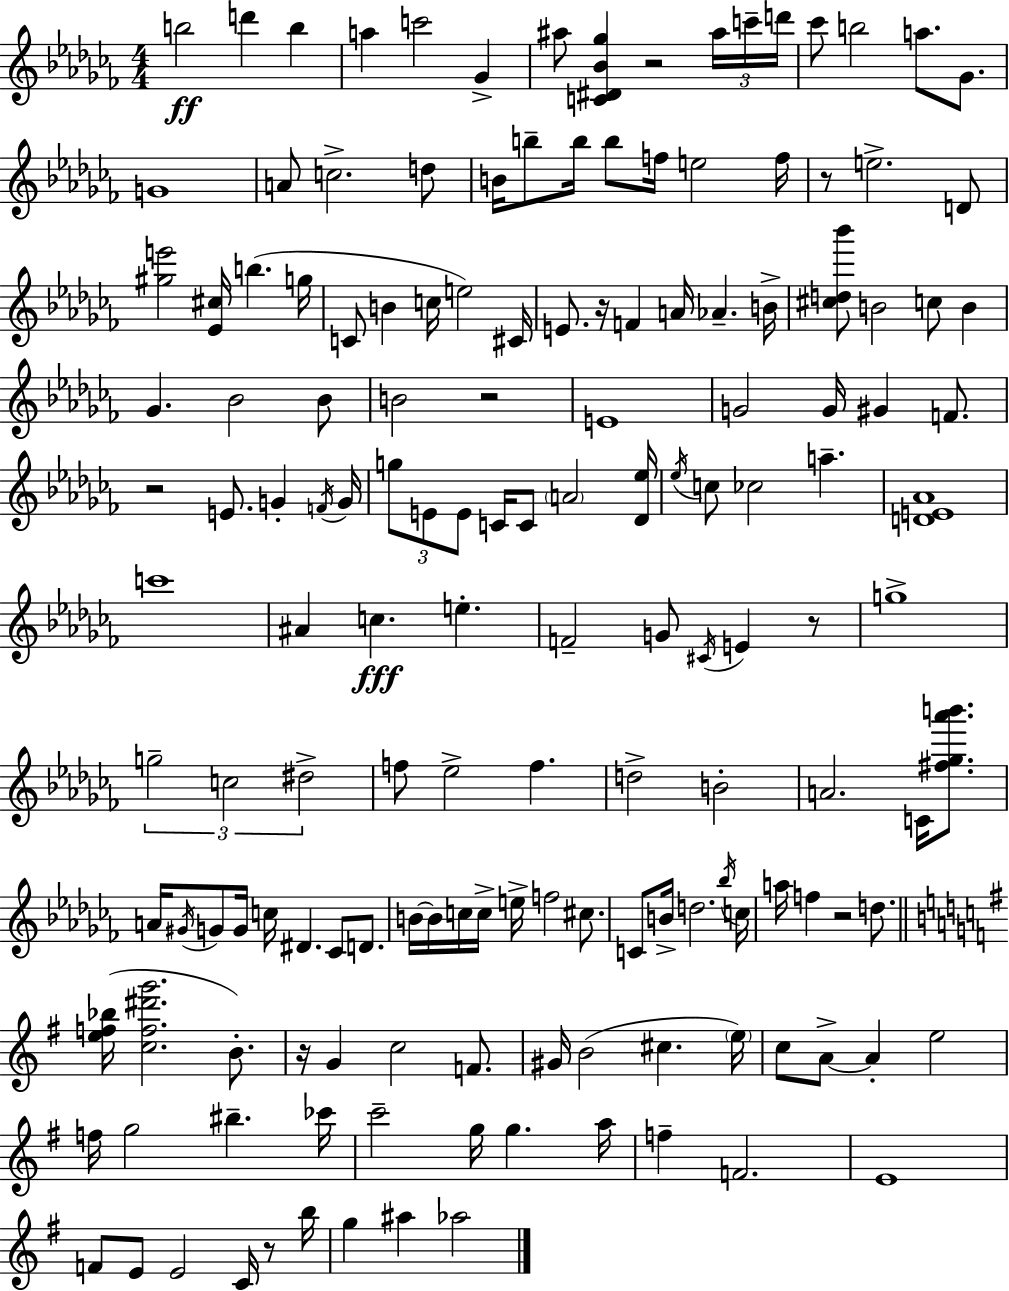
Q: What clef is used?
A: treble